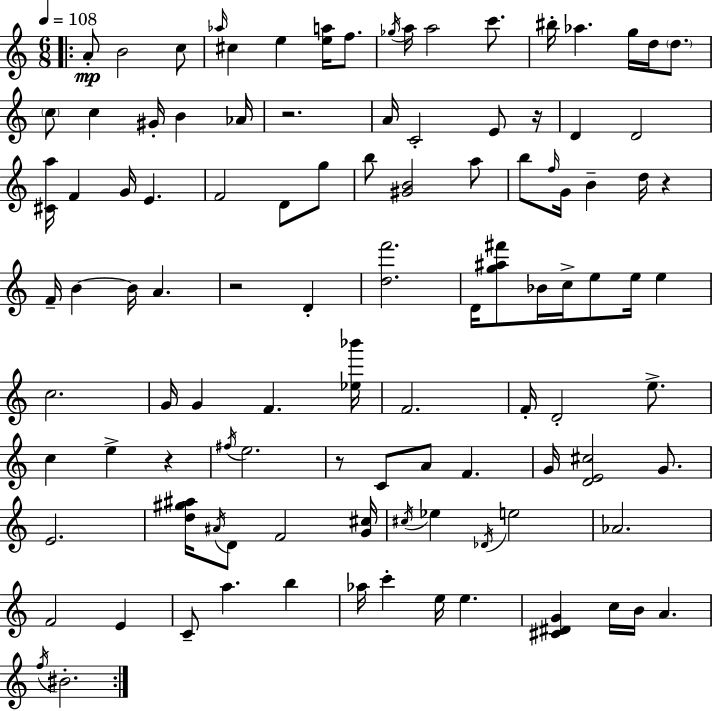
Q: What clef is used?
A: treble